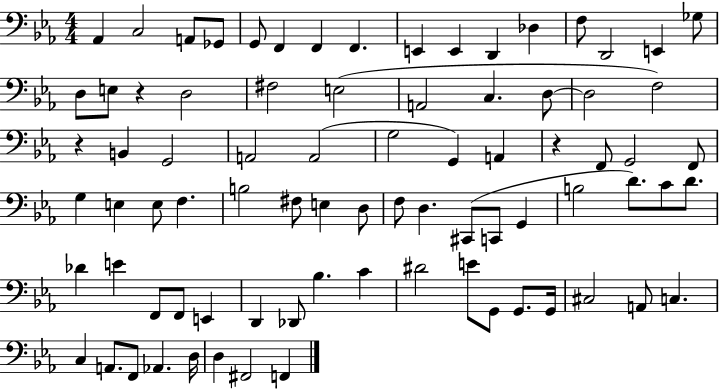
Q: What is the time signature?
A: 4/4